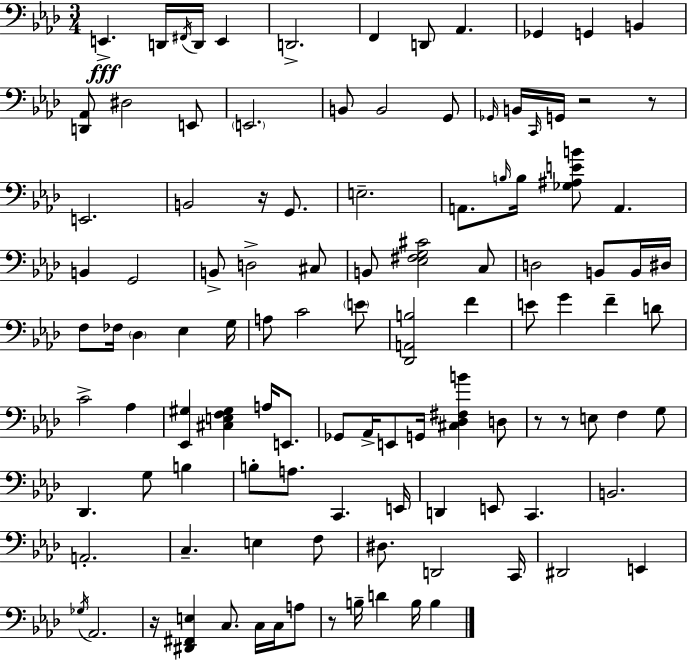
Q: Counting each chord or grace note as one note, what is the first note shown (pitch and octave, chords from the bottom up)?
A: E2